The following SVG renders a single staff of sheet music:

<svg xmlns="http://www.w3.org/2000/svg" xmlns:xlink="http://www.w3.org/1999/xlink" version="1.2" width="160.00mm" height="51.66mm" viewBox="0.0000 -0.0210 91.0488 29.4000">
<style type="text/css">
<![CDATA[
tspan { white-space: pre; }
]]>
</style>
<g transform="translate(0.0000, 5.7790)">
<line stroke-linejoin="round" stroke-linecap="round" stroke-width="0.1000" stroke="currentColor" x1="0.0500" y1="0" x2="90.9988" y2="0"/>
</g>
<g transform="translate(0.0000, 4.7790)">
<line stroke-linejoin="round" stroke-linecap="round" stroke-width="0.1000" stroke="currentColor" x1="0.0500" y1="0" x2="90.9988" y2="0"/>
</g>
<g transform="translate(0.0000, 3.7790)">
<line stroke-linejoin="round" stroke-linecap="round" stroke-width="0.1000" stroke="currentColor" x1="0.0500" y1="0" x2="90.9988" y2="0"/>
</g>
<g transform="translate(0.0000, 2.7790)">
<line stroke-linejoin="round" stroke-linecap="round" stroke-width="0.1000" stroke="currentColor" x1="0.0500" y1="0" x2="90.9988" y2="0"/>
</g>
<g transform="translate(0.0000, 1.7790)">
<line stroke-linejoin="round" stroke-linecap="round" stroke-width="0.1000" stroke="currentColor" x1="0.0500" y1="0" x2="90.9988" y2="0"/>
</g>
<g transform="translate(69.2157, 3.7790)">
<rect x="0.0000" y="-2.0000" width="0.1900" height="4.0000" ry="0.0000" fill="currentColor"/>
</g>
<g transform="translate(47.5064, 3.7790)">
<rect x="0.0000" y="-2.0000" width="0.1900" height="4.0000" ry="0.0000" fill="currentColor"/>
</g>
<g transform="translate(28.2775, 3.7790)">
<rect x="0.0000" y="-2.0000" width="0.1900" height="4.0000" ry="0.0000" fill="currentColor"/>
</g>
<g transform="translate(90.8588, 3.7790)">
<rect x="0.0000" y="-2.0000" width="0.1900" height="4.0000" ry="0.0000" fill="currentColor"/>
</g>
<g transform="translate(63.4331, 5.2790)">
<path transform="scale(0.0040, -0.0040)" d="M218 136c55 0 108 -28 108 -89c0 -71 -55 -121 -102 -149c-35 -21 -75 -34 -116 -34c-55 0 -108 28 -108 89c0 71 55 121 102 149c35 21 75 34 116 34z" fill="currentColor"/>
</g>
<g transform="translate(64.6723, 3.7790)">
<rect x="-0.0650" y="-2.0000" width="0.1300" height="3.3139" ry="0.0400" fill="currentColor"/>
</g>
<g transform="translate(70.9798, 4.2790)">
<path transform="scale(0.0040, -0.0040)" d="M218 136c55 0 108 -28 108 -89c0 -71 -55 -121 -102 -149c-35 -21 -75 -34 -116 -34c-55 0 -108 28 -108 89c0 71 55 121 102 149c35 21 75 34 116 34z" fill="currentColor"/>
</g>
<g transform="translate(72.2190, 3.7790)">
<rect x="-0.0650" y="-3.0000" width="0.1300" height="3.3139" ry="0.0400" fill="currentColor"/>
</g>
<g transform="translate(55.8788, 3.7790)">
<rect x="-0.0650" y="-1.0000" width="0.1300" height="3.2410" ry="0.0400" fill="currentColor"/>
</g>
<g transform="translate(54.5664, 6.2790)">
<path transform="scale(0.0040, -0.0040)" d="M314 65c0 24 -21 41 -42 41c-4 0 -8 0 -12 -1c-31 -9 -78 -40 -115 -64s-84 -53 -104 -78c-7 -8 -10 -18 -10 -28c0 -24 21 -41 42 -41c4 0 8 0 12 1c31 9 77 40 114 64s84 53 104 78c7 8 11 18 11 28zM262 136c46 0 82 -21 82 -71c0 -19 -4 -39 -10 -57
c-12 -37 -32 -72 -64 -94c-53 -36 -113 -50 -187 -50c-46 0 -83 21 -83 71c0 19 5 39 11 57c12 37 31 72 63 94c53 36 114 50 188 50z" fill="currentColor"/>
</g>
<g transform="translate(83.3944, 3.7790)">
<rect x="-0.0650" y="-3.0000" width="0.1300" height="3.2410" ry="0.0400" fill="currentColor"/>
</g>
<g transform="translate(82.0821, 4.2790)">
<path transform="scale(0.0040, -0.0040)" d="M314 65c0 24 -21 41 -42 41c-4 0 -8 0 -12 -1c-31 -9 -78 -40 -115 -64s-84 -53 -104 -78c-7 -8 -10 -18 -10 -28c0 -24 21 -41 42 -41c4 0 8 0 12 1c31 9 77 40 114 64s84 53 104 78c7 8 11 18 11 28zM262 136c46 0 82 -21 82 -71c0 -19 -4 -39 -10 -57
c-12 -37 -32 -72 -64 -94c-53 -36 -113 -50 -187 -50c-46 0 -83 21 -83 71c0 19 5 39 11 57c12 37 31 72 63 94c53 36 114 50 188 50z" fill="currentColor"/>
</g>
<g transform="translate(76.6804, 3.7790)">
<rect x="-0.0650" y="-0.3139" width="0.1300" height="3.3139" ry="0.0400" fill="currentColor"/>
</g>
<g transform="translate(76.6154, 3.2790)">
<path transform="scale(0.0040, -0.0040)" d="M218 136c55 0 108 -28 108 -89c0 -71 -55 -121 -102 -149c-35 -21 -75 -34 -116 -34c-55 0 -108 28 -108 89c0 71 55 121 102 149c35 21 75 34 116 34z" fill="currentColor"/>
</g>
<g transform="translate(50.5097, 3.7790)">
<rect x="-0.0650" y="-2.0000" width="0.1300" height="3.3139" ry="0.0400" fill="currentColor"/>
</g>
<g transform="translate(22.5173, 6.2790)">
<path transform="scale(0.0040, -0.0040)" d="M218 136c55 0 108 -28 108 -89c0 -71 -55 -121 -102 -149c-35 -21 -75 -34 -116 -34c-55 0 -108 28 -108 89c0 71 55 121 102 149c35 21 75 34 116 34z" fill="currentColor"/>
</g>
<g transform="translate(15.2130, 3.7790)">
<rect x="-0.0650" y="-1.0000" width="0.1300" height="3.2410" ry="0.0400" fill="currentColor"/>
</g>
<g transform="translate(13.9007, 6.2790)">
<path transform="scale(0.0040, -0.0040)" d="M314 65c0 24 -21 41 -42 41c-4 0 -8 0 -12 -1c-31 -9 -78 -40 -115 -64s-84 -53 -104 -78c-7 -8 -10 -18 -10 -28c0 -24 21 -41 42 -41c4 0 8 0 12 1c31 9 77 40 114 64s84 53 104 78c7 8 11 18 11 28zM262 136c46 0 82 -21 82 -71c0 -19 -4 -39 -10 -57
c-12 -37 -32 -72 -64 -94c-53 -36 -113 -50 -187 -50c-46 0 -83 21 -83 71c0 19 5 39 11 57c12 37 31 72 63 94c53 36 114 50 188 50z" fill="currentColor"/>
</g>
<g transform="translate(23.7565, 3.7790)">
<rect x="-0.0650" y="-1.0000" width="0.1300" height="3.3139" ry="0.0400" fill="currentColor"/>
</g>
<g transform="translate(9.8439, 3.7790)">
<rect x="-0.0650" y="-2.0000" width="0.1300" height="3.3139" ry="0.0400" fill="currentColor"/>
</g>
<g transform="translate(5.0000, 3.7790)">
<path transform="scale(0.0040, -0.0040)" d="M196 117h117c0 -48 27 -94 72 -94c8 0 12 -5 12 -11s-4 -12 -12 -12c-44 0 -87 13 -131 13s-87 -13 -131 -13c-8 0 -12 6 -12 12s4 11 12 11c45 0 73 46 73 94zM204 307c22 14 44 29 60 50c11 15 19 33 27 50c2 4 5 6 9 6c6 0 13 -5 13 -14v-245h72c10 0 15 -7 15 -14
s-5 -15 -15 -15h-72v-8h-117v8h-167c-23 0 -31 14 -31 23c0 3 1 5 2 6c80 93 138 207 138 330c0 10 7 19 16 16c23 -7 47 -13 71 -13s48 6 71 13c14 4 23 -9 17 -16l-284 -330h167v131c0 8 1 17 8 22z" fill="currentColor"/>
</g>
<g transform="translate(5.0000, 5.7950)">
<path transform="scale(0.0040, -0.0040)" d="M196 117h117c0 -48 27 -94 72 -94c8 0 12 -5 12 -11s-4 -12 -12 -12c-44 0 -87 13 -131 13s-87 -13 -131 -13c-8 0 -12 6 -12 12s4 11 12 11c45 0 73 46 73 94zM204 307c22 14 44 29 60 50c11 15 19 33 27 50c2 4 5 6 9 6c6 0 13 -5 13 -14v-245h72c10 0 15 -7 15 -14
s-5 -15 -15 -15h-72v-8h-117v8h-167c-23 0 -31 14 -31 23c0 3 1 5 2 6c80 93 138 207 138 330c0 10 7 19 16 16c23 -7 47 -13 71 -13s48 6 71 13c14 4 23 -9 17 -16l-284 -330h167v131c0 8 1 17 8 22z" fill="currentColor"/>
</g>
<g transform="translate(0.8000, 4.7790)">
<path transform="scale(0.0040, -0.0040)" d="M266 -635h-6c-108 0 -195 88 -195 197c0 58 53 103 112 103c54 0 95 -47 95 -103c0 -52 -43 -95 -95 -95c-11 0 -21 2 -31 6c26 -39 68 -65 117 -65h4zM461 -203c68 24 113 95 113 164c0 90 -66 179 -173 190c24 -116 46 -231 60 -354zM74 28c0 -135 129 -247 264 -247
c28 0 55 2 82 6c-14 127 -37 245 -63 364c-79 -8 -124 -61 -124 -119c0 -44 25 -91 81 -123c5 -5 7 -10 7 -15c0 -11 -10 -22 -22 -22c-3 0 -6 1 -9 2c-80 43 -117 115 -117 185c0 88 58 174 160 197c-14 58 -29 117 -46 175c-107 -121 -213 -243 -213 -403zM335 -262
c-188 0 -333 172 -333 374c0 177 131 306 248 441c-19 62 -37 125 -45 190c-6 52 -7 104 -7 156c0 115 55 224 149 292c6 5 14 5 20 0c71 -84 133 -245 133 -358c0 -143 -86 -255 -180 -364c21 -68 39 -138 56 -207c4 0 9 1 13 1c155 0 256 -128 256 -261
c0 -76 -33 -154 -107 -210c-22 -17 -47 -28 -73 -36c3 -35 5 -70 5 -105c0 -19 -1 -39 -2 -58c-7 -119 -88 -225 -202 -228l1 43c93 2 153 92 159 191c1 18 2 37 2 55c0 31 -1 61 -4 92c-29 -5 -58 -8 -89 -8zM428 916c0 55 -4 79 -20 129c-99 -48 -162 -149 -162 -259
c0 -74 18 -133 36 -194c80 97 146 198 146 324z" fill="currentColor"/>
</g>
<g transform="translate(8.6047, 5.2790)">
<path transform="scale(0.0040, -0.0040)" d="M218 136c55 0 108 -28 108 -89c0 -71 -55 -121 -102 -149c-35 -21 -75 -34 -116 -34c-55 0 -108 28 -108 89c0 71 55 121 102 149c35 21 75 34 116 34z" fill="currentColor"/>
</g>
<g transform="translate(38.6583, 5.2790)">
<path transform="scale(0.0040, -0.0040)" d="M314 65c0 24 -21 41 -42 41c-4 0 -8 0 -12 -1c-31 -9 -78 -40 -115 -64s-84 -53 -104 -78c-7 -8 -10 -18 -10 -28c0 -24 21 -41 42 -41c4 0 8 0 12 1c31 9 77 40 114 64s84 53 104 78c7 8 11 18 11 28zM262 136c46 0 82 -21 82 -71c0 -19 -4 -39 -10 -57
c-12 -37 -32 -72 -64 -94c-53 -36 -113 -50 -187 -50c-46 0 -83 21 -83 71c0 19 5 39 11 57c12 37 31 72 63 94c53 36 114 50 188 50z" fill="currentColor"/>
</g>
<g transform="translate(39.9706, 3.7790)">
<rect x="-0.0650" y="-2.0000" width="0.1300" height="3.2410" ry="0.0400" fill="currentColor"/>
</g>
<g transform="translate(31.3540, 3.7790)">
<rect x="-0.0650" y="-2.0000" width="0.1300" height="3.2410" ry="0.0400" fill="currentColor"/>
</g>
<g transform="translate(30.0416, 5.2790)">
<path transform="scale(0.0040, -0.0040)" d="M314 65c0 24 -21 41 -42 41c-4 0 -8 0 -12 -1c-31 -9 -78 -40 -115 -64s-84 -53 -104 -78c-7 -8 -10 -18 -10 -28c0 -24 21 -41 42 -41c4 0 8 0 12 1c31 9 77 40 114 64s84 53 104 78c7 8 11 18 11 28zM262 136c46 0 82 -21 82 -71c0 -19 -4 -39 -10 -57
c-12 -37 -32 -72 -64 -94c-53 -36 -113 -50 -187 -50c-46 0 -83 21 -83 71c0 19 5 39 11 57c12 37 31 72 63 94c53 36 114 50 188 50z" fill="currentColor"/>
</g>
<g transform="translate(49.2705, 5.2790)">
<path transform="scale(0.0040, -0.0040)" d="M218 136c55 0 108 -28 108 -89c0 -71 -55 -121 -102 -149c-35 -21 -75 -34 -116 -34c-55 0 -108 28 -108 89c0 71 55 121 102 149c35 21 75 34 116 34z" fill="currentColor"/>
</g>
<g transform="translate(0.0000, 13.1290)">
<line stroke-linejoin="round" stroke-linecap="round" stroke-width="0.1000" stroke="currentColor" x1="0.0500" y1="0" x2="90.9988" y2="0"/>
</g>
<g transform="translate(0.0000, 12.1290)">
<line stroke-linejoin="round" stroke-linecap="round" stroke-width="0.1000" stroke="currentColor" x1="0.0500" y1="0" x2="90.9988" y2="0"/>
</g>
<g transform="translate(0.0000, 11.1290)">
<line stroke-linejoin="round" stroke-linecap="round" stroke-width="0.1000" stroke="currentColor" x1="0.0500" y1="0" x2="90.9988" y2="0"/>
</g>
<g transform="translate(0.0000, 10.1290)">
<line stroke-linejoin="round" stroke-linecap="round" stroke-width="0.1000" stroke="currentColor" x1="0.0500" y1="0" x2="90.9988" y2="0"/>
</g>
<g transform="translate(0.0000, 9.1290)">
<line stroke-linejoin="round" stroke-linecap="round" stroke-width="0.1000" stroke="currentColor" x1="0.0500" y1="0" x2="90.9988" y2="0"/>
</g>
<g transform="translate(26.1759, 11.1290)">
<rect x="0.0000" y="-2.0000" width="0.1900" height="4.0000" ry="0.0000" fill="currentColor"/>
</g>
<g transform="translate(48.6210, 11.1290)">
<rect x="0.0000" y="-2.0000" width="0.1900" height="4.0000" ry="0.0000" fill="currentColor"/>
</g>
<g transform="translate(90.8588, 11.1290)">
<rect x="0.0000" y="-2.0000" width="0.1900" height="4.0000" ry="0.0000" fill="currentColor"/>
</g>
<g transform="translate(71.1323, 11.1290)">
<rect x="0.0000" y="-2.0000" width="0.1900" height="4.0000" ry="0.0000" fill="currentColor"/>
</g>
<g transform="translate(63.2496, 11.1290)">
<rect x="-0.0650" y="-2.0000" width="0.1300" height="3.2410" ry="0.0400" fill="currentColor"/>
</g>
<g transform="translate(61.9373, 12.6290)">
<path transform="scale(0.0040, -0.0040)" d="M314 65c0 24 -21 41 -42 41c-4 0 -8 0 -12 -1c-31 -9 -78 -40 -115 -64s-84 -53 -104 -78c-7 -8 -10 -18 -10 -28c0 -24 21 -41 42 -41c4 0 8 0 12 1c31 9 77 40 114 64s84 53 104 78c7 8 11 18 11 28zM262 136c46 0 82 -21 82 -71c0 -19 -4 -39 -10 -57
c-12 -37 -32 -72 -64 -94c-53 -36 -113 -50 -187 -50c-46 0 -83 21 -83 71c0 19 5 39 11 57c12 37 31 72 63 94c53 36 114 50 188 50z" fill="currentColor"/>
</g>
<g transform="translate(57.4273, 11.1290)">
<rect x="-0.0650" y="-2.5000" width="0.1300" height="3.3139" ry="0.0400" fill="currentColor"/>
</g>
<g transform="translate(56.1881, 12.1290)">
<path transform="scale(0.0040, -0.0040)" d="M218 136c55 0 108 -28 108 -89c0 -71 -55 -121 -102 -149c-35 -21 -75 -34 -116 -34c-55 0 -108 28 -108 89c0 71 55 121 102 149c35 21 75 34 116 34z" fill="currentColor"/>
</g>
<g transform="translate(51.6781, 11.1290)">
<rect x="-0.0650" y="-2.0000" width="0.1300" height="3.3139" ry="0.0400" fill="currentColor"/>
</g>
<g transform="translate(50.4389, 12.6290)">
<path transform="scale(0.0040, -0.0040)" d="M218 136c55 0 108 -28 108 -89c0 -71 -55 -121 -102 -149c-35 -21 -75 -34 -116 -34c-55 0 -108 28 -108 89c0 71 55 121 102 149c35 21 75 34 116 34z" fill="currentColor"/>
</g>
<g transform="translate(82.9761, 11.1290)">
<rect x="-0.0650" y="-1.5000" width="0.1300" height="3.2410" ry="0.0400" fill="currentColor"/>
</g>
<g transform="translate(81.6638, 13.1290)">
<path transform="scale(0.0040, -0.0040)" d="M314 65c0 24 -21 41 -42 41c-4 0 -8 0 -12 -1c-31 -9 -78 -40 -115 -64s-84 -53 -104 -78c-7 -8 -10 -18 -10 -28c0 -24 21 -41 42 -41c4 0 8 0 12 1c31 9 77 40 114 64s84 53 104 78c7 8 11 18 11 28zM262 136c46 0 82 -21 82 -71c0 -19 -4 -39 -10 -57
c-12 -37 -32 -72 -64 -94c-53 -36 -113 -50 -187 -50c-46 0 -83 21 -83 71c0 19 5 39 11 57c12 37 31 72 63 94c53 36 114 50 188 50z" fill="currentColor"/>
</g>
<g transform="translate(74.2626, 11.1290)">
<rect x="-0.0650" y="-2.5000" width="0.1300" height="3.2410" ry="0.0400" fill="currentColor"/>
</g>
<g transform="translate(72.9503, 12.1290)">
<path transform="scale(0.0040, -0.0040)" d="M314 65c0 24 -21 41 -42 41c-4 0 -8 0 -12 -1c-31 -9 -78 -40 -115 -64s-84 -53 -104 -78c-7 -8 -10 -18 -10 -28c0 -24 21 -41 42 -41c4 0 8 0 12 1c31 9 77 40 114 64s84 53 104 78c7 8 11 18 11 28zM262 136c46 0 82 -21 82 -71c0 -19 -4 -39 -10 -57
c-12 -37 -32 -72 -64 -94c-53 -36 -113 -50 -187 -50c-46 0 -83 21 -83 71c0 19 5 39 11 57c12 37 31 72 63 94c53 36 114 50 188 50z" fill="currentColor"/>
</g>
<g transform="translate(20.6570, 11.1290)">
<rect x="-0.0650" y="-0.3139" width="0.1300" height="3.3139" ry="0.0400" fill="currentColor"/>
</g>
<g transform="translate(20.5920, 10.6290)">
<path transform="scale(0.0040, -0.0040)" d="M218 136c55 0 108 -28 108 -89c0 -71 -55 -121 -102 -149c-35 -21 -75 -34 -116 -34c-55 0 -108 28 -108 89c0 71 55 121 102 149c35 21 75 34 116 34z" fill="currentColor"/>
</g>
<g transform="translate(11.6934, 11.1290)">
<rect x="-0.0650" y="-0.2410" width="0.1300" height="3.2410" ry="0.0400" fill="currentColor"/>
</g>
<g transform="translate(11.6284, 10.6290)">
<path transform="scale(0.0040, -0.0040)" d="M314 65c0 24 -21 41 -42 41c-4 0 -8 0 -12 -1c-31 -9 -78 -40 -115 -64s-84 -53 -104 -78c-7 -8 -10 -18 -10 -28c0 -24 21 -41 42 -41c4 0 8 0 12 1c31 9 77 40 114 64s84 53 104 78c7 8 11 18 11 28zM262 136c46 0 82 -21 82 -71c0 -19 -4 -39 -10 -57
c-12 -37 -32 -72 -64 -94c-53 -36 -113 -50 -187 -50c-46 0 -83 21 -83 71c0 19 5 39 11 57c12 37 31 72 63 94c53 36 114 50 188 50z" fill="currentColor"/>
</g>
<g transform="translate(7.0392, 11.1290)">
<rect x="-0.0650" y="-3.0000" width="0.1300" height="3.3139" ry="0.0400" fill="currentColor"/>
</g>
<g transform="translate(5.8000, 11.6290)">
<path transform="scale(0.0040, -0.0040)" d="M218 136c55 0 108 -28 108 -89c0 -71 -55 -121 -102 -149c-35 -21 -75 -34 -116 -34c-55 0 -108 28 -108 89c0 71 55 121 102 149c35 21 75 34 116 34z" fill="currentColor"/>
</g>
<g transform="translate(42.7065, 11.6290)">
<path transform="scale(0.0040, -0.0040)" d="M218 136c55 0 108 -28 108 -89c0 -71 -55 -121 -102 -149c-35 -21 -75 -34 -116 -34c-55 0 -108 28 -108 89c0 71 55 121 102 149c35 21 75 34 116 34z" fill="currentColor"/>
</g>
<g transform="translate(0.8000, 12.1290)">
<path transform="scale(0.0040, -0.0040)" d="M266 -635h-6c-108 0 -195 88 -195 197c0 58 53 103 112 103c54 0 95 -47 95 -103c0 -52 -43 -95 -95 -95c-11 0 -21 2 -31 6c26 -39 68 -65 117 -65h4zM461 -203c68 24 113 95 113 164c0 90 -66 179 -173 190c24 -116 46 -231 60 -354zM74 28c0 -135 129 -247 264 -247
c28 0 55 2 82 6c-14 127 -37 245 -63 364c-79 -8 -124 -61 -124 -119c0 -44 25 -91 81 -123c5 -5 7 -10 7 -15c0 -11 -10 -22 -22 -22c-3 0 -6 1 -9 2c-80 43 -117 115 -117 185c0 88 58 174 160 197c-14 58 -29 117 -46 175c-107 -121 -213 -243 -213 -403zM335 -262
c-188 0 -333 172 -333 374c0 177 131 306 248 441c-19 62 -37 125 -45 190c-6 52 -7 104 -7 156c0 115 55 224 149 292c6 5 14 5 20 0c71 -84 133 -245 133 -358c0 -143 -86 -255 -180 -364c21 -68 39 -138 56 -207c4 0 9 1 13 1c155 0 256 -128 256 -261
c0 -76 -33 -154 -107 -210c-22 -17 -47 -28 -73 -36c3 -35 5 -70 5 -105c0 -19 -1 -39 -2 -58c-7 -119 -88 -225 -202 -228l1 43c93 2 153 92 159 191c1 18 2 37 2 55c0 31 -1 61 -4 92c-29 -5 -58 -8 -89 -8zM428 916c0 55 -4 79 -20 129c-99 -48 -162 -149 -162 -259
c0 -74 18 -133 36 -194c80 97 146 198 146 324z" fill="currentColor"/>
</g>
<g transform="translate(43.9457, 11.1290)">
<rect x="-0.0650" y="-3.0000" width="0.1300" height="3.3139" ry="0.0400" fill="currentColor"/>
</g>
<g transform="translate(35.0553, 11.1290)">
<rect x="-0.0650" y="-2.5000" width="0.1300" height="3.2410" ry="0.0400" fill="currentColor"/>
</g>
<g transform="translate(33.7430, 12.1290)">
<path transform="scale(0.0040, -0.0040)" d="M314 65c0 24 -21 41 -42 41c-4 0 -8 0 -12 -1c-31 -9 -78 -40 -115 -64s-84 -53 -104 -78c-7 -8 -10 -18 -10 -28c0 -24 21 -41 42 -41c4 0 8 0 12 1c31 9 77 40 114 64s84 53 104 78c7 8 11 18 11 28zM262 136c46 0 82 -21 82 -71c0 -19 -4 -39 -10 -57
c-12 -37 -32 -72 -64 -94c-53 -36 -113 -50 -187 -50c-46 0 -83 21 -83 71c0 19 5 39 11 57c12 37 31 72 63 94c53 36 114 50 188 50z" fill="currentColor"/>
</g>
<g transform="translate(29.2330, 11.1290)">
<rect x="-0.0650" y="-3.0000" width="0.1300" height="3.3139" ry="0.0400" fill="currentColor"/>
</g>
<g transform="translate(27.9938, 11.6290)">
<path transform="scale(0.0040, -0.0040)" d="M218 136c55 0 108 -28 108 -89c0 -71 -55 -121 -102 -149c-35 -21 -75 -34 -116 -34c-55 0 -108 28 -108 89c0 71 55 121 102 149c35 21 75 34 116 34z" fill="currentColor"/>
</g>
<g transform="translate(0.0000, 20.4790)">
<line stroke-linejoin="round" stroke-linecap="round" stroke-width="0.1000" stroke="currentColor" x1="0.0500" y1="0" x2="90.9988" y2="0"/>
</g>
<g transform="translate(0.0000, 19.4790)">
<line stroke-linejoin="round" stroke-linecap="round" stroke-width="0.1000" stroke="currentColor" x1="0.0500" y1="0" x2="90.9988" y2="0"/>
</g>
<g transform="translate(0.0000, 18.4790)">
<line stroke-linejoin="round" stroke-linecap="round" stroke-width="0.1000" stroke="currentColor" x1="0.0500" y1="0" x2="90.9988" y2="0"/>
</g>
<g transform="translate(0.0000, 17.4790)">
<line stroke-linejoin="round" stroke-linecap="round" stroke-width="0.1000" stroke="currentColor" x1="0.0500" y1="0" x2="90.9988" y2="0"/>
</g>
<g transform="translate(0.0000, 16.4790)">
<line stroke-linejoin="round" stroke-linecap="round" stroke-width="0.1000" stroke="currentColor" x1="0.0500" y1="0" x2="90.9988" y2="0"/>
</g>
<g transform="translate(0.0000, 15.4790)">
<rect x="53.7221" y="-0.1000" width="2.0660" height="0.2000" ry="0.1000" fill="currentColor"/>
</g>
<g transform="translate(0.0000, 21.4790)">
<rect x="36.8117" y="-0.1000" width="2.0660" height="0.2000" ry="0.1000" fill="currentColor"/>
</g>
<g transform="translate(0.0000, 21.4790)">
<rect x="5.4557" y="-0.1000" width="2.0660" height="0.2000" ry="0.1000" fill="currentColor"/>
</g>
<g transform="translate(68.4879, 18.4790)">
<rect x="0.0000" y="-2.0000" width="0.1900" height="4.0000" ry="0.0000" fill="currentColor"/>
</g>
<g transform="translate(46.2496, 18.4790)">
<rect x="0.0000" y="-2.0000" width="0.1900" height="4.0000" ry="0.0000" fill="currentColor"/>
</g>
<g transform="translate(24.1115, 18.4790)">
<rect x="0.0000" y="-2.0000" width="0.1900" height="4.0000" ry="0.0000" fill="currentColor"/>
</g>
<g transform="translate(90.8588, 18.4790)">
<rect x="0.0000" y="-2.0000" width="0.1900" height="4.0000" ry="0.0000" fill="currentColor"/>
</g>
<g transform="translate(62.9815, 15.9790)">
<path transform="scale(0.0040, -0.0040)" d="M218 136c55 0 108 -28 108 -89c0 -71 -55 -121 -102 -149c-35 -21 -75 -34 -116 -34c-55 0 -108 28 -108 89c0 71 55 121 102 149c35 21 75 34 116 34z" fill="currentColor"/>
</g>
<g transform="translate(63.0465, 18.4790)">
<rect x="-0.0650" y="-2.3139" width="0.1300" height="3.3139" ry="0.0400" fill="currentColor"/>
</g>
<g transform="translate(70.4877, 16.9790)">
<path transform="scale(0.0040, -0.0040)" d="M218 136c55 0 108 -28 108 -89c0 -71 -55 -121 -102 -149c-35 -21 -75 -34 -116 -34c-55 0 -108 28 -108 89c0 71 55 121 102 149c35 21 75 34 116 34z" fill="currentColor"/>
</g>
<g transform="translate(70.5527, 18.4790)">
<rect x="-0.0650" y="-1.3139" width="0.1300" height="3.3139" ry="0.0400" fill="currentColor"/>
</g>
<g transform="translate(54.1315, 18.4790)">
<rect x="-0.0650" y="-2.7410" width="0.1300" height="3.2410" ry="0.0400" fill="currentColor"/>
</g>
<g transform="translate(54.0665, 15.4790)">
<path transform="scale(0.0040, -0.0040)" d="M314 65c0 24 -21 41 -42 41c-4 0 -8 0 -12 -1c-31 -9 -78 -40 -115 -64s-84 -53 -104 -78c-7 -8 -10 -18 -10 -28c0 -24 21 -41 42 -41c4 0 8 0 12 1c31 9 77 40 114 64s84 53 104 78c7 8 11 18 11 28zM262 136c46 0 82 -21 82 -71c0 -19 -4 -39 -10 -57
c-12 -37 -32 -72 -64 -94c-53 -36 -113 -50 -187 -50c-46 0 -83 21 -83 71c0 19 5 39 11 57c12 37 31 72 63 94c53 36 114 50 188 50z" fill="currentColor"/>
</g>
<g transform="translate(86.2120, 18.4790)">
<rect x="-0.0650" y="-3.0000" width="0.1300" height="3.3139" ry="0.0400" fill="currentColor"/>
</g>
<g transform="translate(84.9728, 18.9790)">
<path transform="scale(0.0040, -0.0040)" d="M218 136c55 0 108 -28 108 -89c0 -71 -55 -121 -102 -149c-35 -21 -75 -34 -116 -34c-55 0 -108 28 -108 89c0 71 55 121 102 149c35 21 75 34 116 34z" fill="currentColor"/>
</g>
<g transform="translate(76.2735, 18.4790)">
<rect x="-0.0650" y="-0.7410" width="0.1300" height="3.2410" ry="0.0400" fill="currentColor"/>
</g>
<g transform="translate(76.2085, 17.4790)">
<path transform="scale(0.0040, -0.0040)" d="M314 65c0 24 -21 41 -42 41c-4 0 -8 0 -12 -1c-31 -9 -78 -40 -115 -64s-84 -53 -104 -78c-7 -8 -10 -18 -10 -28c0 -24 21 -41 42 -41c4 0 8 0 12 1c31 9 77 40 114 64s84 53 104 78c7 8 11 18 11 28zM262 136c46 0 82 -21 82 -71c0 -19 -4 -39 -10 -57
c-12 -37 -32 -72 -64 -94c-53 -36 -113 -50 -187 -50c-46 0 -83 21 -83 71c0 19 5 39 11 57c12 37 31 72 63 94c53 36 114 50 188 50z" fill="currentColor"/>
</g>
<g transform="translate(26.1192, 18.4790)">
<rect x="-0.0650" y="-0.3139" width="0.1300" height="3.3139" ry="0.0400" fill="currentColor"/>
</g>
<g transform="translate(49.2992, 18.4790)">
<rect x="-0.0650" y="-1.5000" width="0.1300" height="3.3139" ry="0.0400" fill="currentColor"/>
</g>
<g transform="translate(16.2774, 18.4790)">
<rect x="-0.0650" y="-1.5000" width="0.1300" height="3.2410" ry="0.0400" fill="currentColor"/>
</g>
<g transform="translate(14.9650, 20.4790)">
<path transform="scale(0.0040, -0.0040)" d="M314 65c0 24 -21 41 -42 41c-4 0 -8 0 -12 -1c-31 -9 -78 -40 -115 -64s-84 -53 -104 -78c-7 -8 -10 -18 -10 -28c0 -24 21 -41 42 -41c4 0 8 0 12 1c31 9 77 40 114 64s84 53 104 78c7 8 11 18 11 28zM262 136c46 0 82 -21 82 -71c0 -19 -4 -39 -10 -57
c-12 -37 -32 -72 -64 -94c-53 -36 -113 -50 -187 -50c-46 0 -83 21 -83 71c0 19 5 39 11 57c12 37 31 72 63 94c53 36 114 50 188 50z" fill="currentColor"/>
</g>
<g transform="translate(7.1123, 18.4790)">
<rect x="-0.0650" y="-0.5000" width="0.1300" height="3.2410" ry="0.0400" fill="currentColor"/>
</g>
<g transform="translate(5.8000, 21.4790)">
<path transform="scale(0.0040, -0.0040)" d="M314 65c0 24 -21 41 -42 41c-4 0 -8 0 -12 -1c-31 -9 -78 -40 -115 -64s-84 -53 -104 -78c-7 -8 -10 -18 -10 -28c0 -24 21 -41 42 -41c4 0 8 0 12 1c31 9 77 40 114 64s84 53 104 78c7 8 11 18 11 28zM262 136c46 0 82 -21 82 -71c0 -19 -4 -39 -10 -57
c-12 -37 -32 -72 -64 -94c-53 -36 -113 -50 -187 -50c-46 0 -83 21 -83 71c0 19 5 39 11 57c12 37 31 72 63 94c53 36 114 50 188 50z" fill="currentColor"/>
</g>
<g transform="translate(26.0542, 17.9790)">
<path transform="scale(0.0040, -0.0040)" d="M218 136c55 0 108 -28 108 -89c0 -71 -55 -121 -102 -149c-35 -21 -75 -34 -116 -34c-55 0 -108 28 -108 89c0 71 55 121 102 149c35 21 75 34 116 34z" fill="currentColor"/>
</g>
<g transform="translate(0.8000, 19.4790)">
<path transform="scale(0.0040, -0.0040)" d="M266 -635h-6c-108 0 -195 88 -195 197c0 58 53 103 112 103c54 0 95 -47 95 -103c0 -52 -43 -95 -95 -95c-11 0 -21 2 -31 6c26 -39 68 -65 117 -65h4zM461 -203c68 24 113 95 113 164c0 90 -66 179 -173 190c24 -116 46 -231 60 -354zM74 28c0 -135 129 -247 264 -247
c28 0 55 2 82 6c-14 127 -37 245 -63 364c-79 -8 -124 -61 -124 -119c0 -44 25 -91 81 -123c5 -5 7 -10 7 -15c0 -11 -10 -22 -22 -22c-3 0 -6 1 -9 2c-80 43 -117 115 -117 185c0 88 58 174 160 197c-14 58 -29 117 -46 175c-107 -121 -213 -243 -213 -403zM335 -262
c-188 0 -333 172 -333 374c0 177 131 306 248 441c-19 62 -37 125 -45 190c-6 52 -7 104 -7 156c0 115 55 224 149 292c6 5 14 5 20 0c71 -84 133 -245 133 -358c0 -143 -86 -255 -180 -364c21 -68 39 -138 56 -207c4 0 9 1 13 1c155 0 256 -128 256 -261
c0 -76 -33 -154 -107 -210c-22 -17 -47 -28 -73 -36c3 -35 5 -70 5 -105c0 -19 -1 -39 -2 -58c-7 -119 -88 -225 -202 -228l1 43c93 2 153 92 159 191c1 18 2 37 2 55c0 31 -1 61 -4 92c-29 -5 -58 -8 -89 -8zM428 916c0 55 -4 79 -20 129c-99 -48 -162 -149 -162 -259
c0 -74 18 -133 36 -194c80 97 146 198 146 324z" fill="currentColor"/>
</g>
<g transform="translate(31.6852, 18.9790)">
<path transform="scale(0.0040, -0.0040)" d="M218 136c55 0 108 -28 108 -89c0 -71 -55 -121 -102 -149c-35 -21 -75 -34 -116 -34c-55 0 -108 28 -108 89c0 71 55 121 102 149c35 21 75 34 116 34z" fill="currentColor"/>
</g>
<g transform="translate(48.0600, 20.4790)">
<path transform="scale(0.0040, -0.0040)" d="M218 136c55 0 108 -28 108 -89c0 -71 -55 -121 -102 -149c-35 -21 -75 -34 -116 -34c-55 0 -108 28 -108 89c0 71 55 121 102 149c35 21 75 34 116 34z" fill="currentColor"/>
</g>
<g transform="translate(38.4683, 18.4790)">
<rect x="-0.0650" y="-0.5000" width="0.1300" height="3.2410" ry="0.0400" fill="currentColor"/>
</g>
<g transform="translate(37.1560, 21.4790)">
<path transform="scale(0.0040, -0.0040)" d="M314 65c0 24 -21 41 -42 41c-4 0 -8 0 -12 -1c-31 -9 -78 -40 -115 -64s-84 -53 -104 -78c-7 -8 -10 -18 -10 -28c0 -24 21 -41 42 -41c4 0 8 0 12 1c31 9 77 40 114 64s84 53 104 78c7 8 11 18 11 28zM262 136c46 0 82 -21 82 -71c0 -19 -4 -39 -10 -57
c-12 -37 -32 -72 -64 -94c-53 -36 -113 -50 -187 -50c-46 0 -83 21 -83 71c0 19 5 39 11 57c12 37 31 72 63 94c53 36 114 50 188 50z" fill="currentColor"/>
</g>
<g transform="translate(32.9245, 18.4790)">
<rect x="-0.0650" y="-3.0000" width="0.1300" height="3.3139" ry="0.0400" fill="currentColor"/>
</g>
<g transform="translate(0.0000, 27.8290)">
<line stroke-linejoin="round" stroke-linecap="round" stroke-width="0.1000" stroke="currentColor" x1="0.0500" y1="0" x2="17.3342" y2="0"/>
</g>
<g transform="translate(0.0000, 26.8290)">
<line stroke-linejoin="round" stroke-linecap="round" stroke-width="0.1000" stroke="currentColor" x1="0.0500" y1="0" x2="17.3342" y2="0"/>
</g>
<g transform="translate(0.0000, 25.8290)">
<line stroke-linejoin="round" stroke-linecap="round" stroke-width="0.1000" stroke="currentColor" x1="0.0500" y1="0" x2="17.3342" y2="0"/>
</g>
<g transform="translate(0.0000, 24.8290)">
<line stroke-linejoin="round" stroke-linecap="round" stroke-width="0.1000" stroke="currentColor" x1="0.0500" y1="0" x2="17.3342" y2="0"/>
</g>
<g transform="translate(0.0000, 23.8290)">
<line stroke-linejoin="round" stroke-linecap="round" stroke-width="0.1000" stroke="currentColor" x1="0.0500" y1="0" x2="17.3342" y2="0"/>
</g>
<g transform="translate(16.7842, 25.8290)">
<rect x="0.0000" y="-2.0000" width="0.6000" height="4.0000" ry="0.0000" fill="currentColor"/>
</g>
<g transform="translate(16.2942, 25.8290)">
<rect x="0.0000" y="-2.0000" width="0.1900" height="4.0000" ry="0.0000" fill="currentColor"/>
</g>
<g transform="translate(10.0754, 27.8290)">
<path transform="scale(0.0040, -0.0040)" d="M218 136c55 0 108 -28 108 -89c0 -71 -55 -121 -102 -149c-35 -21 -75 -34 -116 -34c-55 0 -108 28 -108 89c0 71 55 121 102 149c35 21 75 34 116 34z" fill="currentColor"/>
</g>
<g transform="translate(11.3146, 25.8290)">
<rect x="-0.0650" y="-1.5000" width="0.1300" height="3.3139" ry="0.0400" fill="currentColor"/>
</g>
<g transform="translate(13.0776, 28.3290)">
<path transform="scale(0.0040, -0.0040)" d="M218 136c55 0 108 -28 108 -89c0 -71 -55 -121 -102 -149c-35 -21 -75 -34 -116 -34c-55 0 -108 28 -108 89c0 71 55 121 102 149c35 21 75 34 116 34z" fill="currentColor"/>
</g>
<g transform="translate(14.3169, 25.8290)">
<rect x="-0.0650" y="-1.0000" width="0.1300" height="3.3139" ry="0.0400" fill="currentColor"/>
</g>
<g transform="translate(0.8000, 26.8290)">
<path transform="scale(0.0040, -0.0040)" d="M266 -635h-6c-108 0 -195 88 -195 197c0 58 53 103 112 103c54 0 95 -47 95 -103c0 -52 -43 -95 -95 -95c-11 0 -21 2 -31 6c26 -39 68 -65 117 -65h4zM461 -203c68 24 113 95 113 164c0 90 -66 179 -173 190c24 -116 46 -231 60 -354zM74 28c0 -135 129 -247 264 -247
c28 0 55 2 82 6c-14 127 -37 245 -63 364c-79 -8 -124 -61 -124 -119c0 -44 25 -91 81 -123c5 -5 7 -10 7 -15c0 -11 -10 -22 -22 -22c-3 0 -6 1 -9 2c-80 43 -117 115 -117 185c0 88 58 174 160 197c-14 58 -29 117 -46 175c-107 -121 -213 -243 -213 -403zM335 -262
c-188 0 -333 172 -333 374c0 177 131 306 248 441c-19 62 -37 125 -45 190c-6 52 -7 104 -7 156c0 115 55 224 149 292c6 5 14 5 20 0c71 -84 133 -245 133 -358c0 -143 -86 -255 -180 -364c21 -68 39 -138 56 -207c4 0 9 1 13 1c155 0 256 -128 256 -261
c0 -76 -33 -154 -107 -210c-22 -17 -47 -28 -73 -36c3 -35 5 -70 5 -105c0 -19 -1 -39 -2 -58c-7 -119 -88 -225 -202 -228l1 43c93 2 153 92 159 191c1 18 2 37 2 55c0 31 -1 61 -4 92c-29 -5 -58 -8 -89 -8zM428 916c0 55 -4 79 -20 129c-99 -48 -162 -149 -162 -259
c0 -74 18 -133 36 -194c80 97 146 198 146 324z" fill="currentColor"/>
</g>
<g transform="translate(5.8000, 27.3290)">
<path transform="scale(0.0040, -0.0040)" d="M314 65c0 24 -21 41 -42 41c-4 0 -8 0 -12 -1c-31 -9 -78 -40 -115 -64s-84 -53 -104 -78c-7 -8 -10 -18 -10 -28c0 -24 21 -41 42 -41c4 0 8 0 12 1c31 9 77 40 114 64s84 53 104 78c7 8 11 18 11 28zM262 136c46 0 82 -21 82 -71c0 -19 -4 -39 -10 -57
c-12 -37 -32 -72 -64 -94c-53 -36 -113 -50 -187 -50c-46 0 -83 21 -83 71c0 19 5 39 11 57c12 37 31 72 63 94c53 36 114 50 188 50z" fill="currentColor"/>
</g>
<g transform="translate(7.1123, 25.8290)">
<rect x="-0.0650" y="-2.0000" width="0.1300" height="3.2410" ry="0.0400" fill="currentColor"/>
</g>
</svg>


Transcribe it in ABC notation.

X:1
T:
M:4/4
L:1/8
K:C
F2 D4 D2 | F4 F4 | F2 D4 F2 | A2 c2 A4 |
A2 c4 c2 | A2 G4 A2 | F2 G2 F4 | G4 E4 |
C4 E4 | c2 A2 C4 | E2 a4 g2 | e2 d4 A2 |
F4 E2 D2 |]